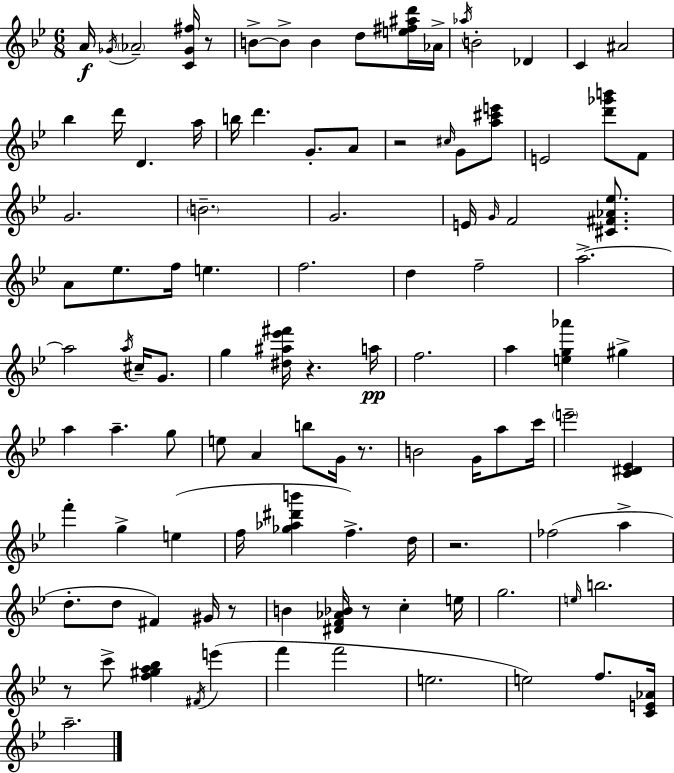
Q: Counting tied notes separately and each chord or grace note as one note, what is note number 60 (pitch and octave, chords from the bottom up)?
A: A4